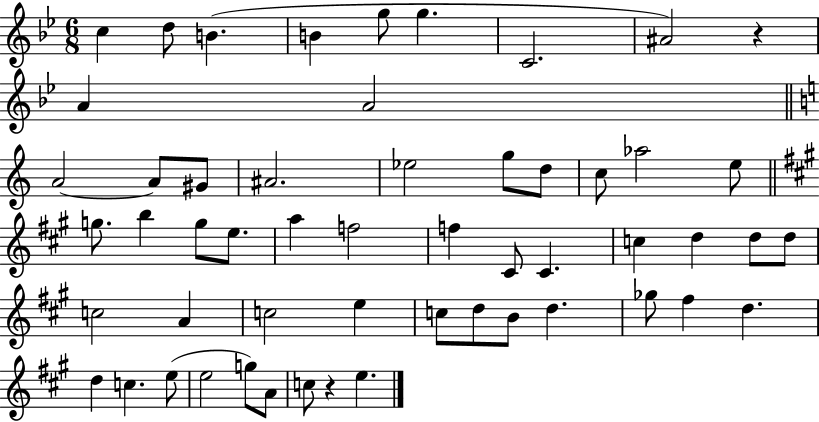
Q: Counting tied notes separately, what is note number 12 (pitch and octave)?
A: A4